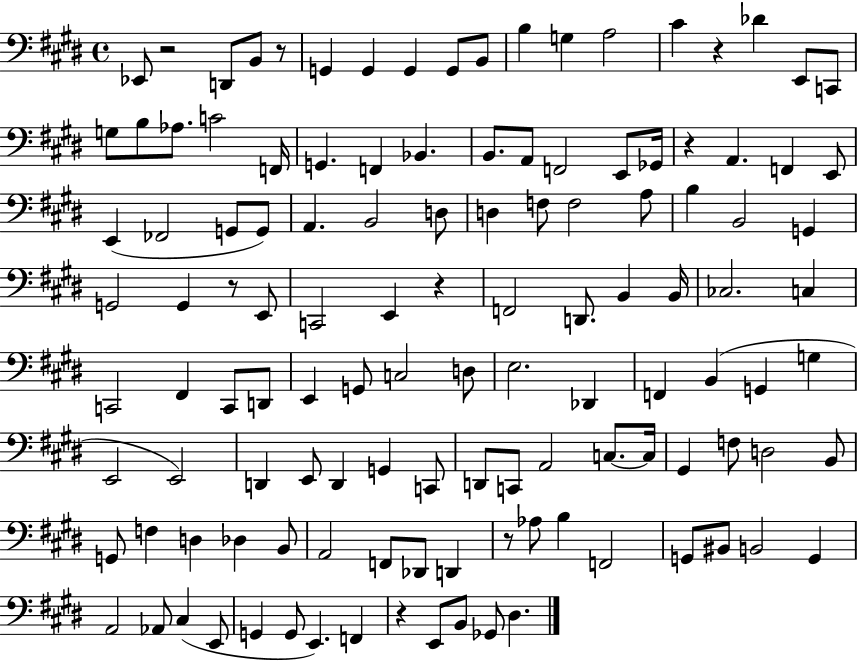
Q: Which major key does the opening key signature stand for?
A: E major